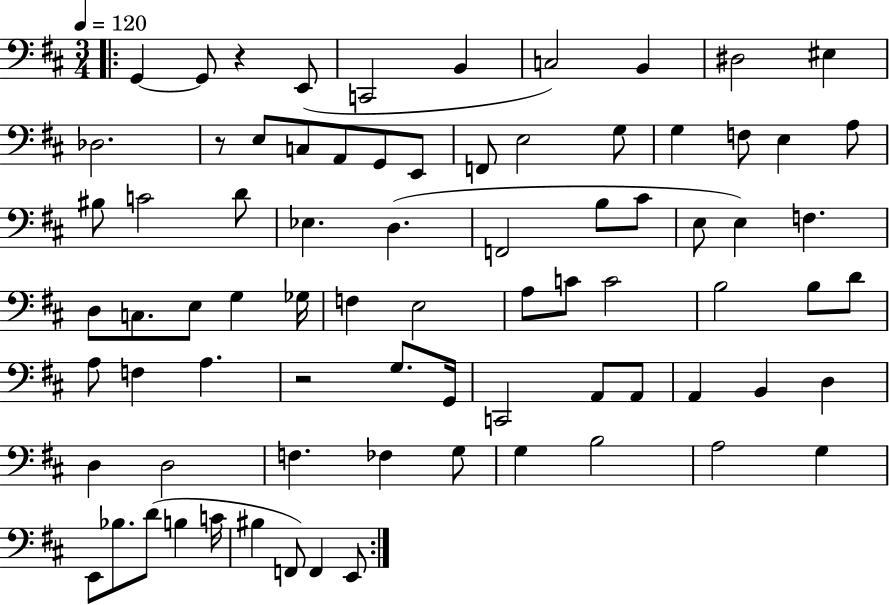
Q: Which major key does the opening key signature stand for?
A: D major